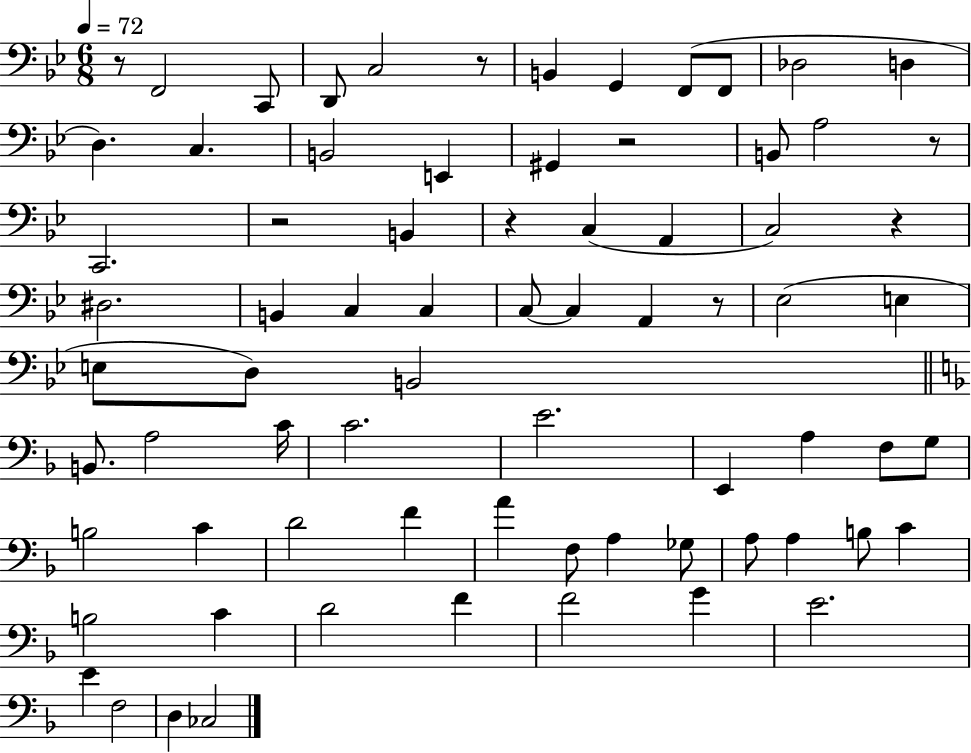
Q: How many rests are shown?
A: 8